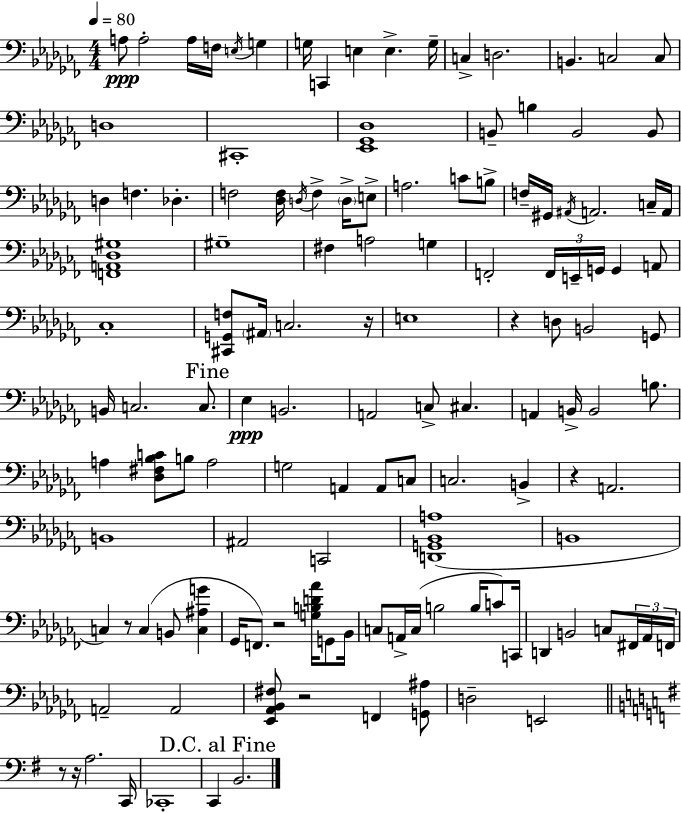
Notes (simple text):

A3/e A3/h A3/s F3/s {E3/s} G3/q G3/s C2/q E3/q E3/q. G3/s C3/q D3/h. B2/q. C3/h C3/e D3/w C#2/w [Eb2,Gb2,Db3]/w B2/e B3/q B2/h B2/e D3/q F3/q. Db3/q. F3/h [Db3,F3]/s {D3/s} F3/q D3/s E3/e A3/h. C4/e B3/e F3/s G#2/s {A#2/s} A2/h. C3/s A2/s [F2,A2,Db3,G#3]/w G#3/w F#3/q A3/h G3/q F2/h 3(F2/s E2/s G2/s) G2/q A2/e Cb3/w [C#2,G2,F3]/e A#2/s C3/h. R/s E3/w R/q D3/e B2/h G2/e B2/s C3/h. C3/e. Eb3/q B2/h. A2/h C3/e C#3/q. A2/q B2/s B2/h B3/e. A3/q [Db3,F#3,Bb3,C4]/e B3/e A3/h G3/h A2/q A2/e C3/e C3/h. B2/q R/q A2/h. B2/w A#2/h C2/h [D2,G2,Bb2,A3]/w B2/w C3/q R/e C3/q B2/e [C3,A#3,G4]/q Gb2/s F2/e. R/h [G3,B3,D4,Ab4]/s G2/e Bb2/s C3/e A2/s C3/s B3/h B3/s C4/e C2/s D2/q B2/h C3/e 3(F#2/s Ab2/s F2/s) A2/h A2/h [Eb2,Ab2,Bb2,F#3]/e R/h F2/q [G2,A#3]/e D3/h E2/h R/e R/s A3/h. C2/s Cb2/w C2/q B2/h.